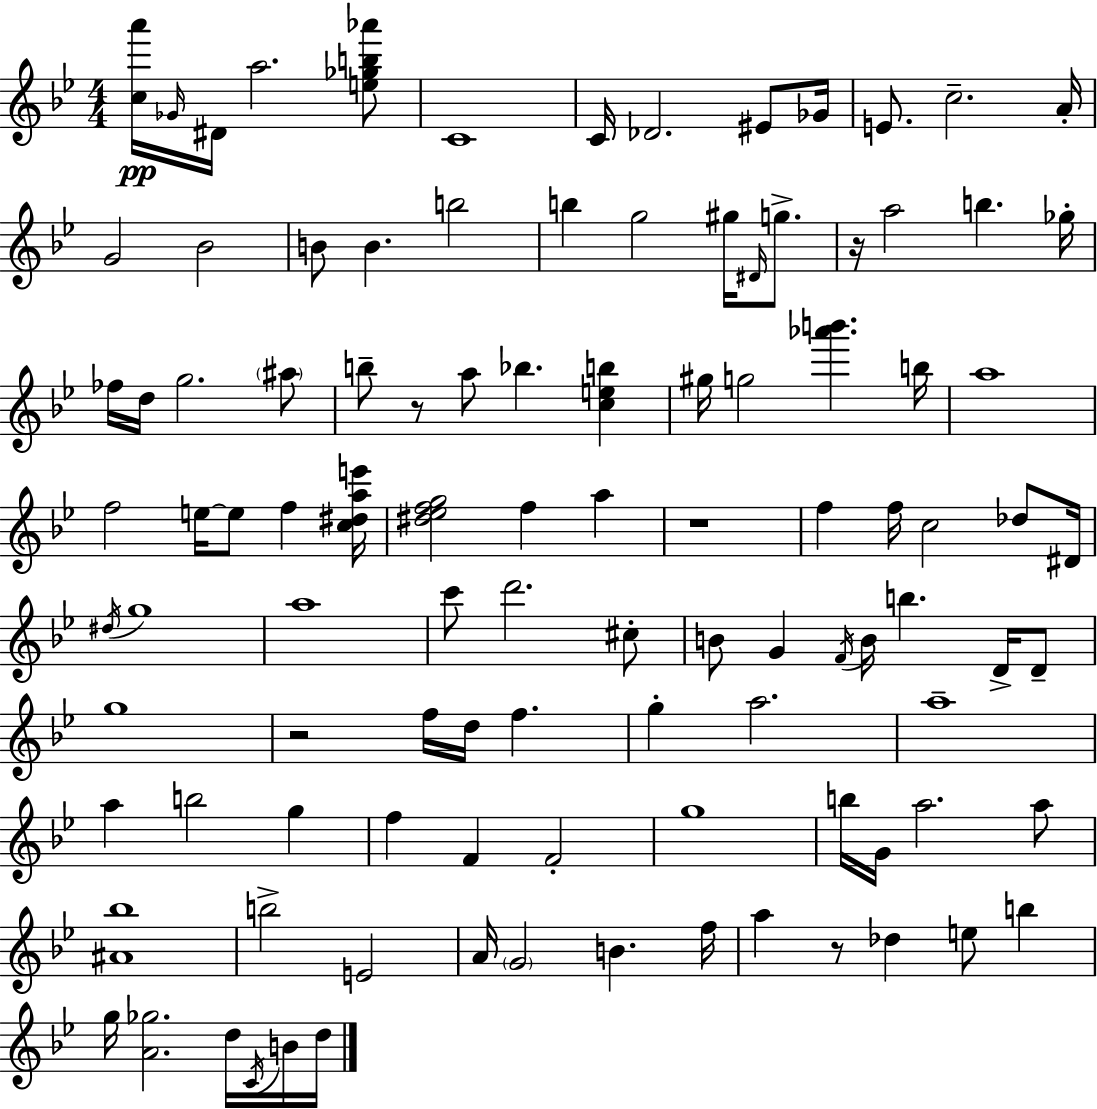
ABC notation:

X:1
T:
M:4/4
L:1/8
K:Bb
!pp![ca']/2 {_G/2} ^D/2 a6 [=e_g=b_a'] | C8 | C/2 _D6 ^E _G/2 | =E3/2 !tenuto!c6 .A/2 |
G4 B4 | =B =B3 =b4 | =b2 g4 ^g/2 {^D/2} !accent!=g3/2 | z/2 a4 =b3 ._g/2 |
_f/2 d/2 g6 ^a | !tenuto!=b z a _b3 [c=e=b]2 | ^g/2 =g4 [_a'=b']3 =b/2 | a8 |
f4 =e/2- =e f2 [c^da=e']/2 | [^defg]4 f2 a2 | z8 | f2 f/2 c4 _d ^D/2 |
{/^d/2} g8 | a8 | c' d'6 .^c | =B G2 {/F/2} =B/2 =b3 !accent!D/2 !tenuto!D |
g8 | z4 f/2 d/2 f3 | .g2 a6 | !tenuto!a8 |
a2 =b4 g2 | f2 F2 .F4 | g8 | =b/2 G/2 a6 a |
[^Ab]8 | !accent!=b4 =E4 | A/2 G4 =B3 f/2 | a2 z _d2 =e =b2 |
g/2 [A_g]6 d/2 {/C/2} =B/2 d/2 |]